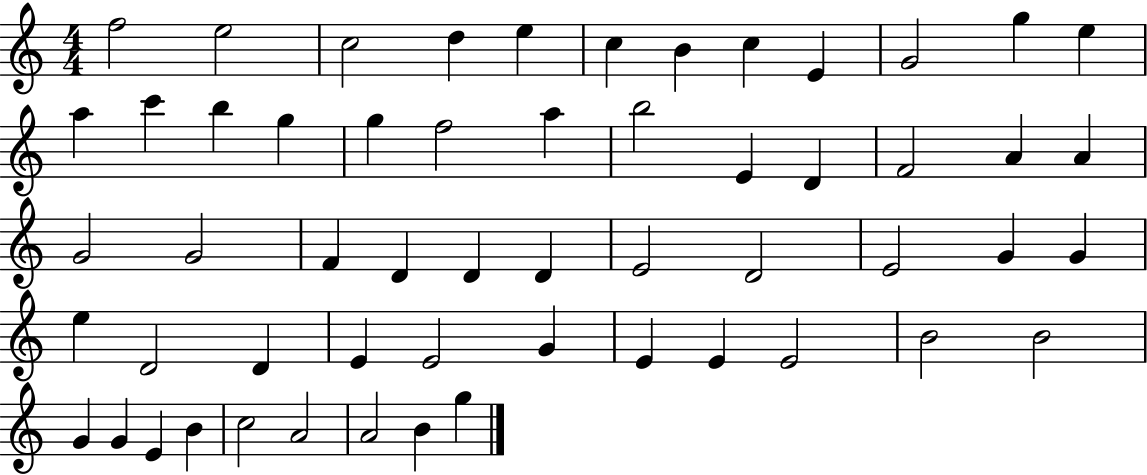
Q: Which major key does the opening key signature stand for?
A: C major